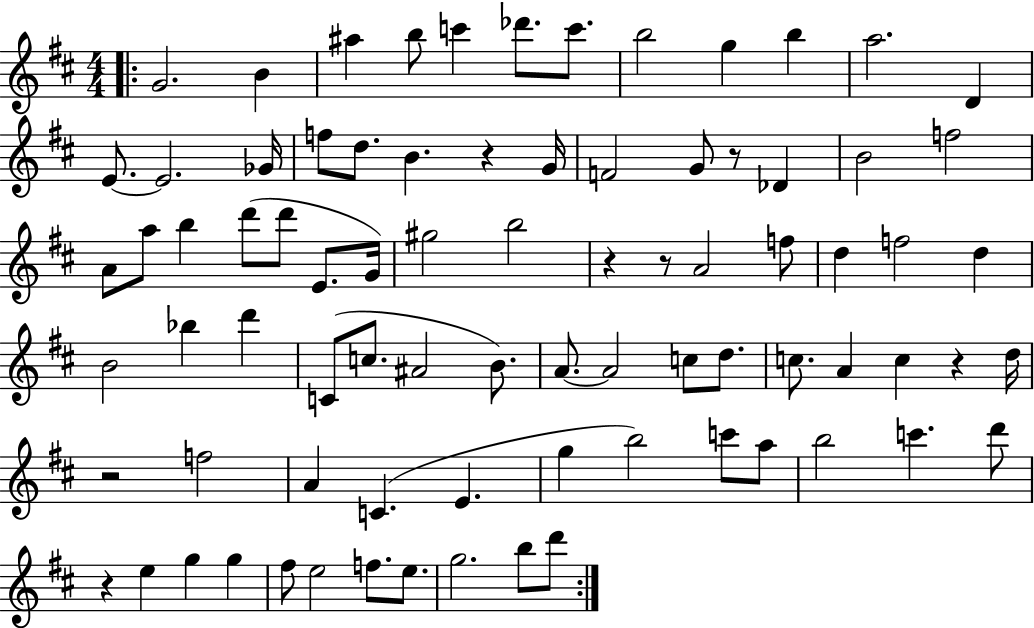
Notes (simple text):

G4/h. B4/q A#5/q B5/e C6/q Db6/e. C6/e. B5/h G5/q B5/q A5/h. D4/q E4/e. E4/h. Gb4/s F5/e D5/e. B4/q. R/q G4/s F4/h G4/e R/e Db4/q B4/h F5/h A4/e A5/e B5/q D6/e D6/e E4/e. G4/s G#5/h B5/h R/q R/e A4/h F5/e D5/q F5/h D5/q B4/h Bb5/q D6/q C4/e C5/e. A#4/h B4/e. A4/e. A4/h C5/e D5/e. C5/e. A4/q C5/q R/q D5/s R/h F5/h A4/q C4/q. E4/q. G5/q B5/h C6/e A5/e B5/h C6/q. D6/e R/q E5/q G5/q G5/q F#5/e E5/h F5/e. E5/e. G5/h. B5/e D6/e